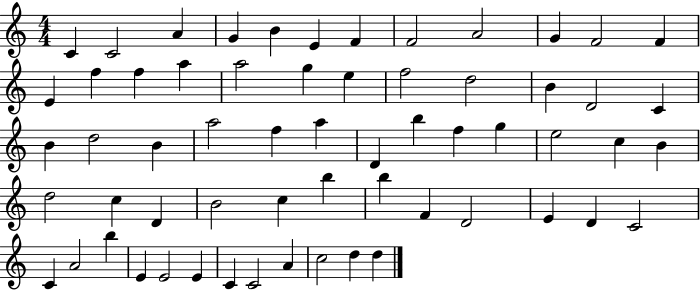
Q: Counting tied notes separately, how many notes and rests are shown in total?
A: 61